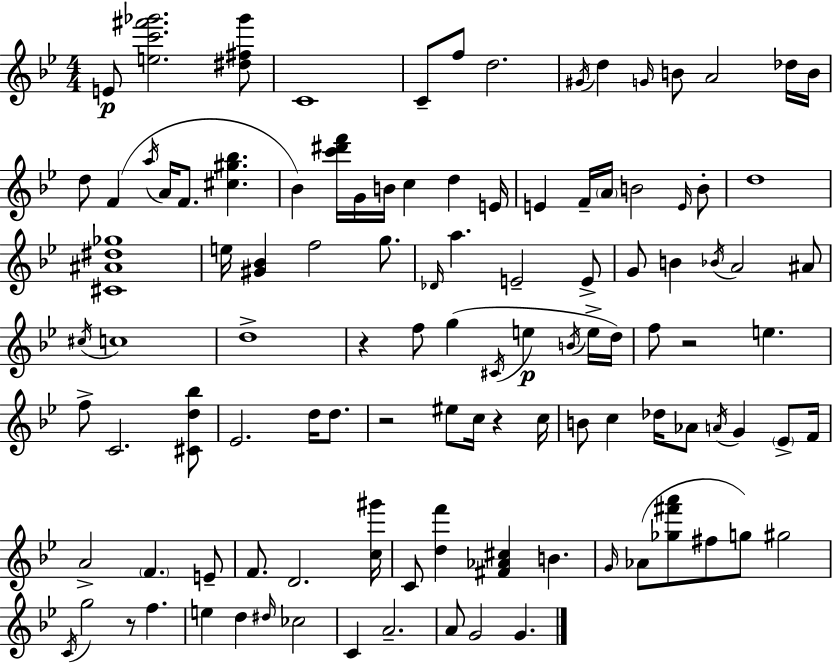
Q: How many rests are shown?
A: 5